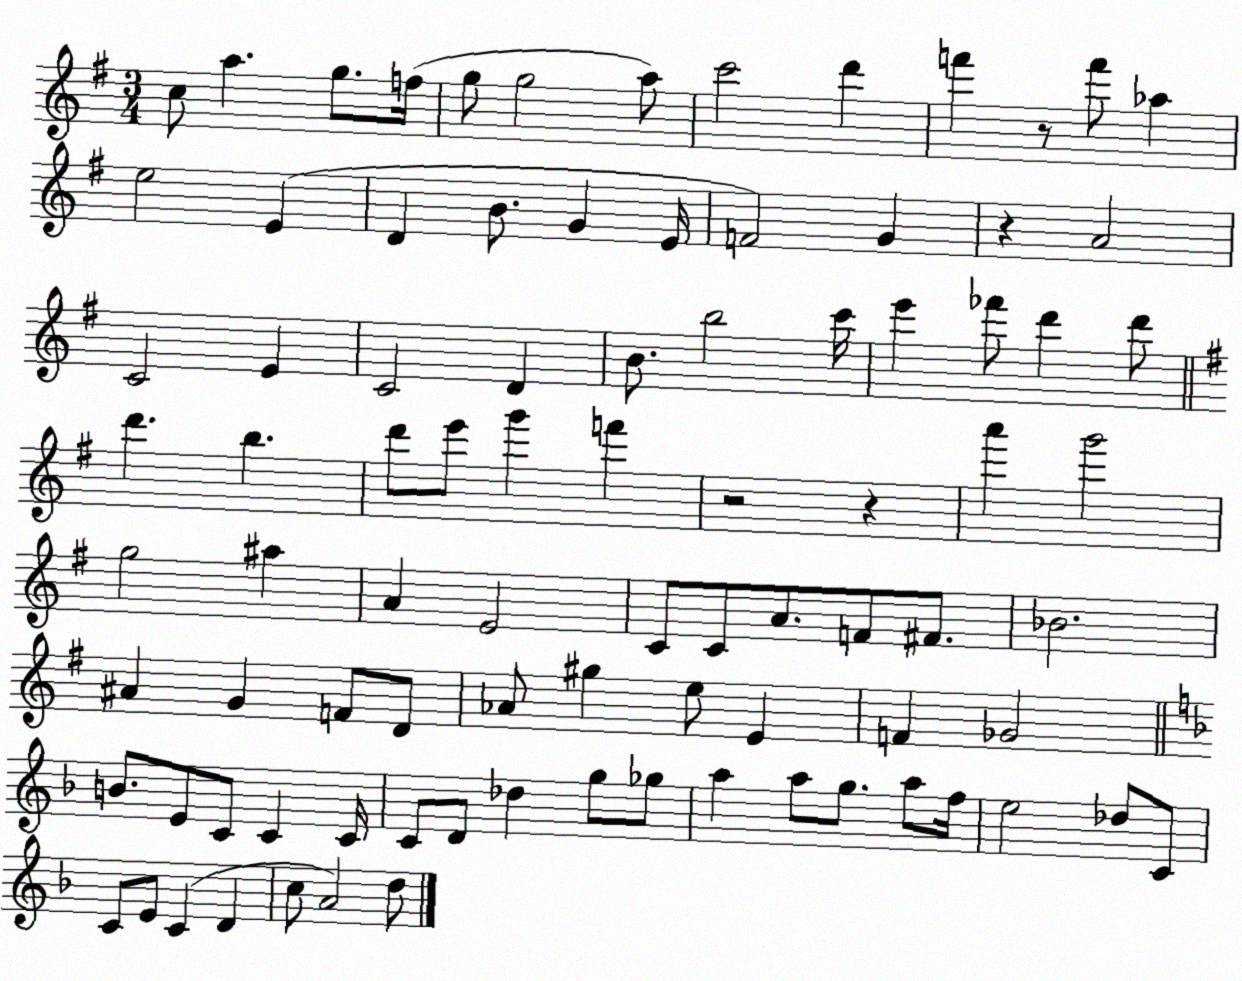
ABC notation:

X:1
T:
M:3/4
L:1/8
K:G
c a3 g3/2 (=f/2 | g g4 a) | c'4 d'2 | =f'2 z =f' _a2 |
e4 (E2 | D2 B3/2 G2 E/2 | =F4) G2 | z2 A4 |
C4 E2 | C4 D2 | B3/2 b4 c'/2 | e'2 _f' d'2 d' ||
K:Em
d'3 b3 | d' e' g'2 =f'2 | z4 z2 | a'2 g'4 |
g4 ^a2 | A2 E4 | C C A3/2 =F ^F3/2 | _B6 |
^A2 G2 =F D | _A ^g2 e E2 | =F2 _G4 ||
K:F
=B3/2 E C C2 C/2 | C D _d2 g _g | a2 a g3/2 a f/2 | e4 _d C |
C E (C2 D2 | c A4) d |]